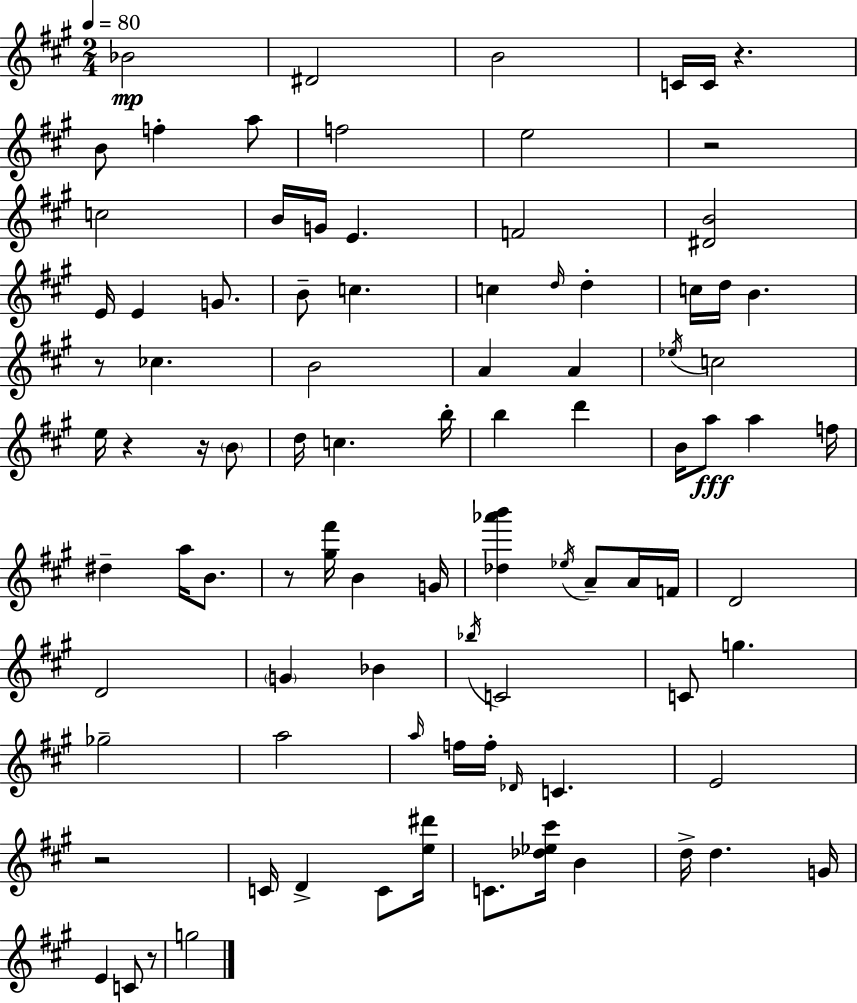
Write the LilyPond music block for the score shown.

{
  \clef treble
  \numericTimeSignature
  \time 2/4
  \key a \major
  \tempo 4 = 80
  bes'2\mp | dis'2 | b'2 | c'16 c'16 r4. | \break b'8 f''4-. a''8 | f''2 | e''2 | r2 | \break c''2 | b'16 g'16 e'4. | f'2 | <dis' b'>2 | \break e'16 e'4 g'8. | b'8-- c''4. | c''4 \grace { d''16 } d''4-. | c''16 d''16 b'4. | \break r8 ces''4. | b'2 | a'4 a'4 | \acciaccatura { ees''16 } c''2 | \break e''16 r4 r16 \parenthesize b'8 | d''16 c''4. b''16-. | b''4 d'''4 | b'16 a''8\fff a''4 f''16 | \break dis''4-- a''16 b'8. | r8 <gis'' fis'''>16 b'4 g'16 | <des'' aes''' b'''>4 \acciaccatura { ees''16 } a'8-- a'16 f'16 | d'2 | \break d'2 | \parenthesize g'4 bes'4 | \acciaccatura { bes''16 } c'2 | c'8 g''4. | \break ges''2-- | a''2 | \grace { a''16 } f''16 f''16-. \grace { des'16 } c'4. | e'2 | \break r2 | c'16 d'4-> c'8 <e'' dis'''>16 | c'8. <des'' ees'' cis'''>16 b'4 | d''16-> d''4. g'16 | \break e'4 c'8 r8 | g''2 | \bar "|."
}